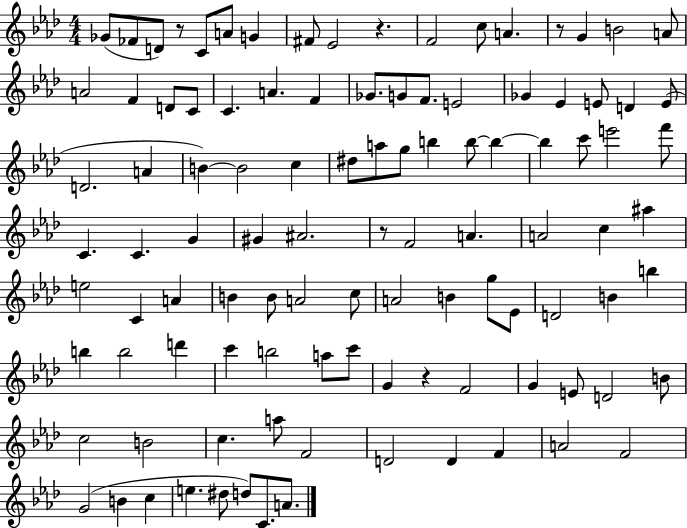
Gb4/e Fb4/e D4/e R/e C4/e A4/e G4/q F#4/e Eb4/h R/q. F4/h C5/e A4/q. R/e G4/q B4/h A4/e A4/h F4/q D4/e C4/e C4/q. A4/q. F4/q Gb4/e. G4/e F4/e. E4/h Gb4/q Eb4/q E4/e D4/q E4/e D4/h. A4/q B4/q B4/h C5/q D#5/e A5/e G5/e B5/q B5/e B5/q B5/q C6/e E6/h F6/e C4/q. C4/q. G4/q G#4/q A#4/h. R/e F4/h A4/q. A4/h C5/q A#5/q E5/h C4/q A4/q B4/q B4/e A4/h C5/e A4/h B4/q G5/e Eb4/e D4/h B4/q B5/q B5/q B5/h D6/q C6/q B5/h A5/e C6/e G4/q R/q F4/h G4/q E4/e D4/h B4/e C5/h B4/h C5/q. A5/e F4/h D4/h D4/q F4/q A4/h F4/h G4/h B4/q C5/q E5/q. D#5/e D5/e C4/e. A4/e.